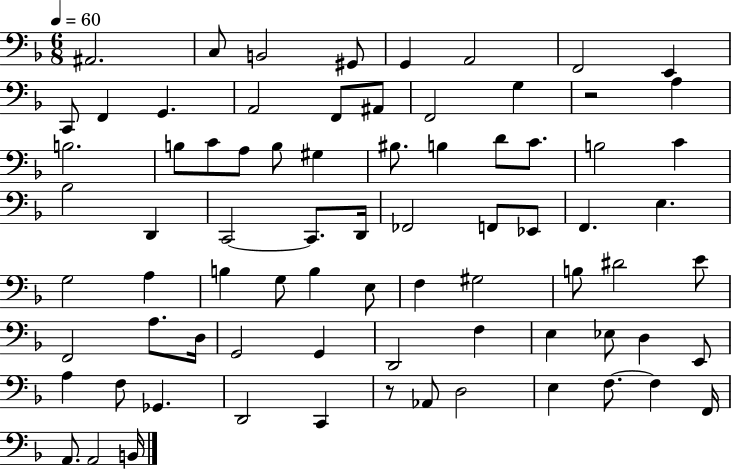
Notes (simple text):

A#2/h. C3/e B2/h G#2/e G2/q A2/h F2/h E2/q C2/e F2/q G2/q. A2/h F2/e A#2/e F2/h G3/q R/h A3/q B3/h. B3/e C4/e A3/e B3/e G#3/q B#3/e. B3/q D4/e C4/e. B3/h C4/q Bb3/h D2/q C2/h C2/e. D2/s Fb2/h F2/e Eb2/e F2/q. E3/q. G3/h A3/q B3/q G3/e B3/q E3/e F3/q G#3/h B3/e D#4/h E4/e F2/h A3/e. D3/s G2/h G2/q D2/h F3/q E3/q Eb3/e D3/q E2/e A3/q F3/e Gb2/q. D2/h C2/q R/e Ab2/e D3/h E3/q F3/e. F3/q F2/s A2/e. A2/h B2/s